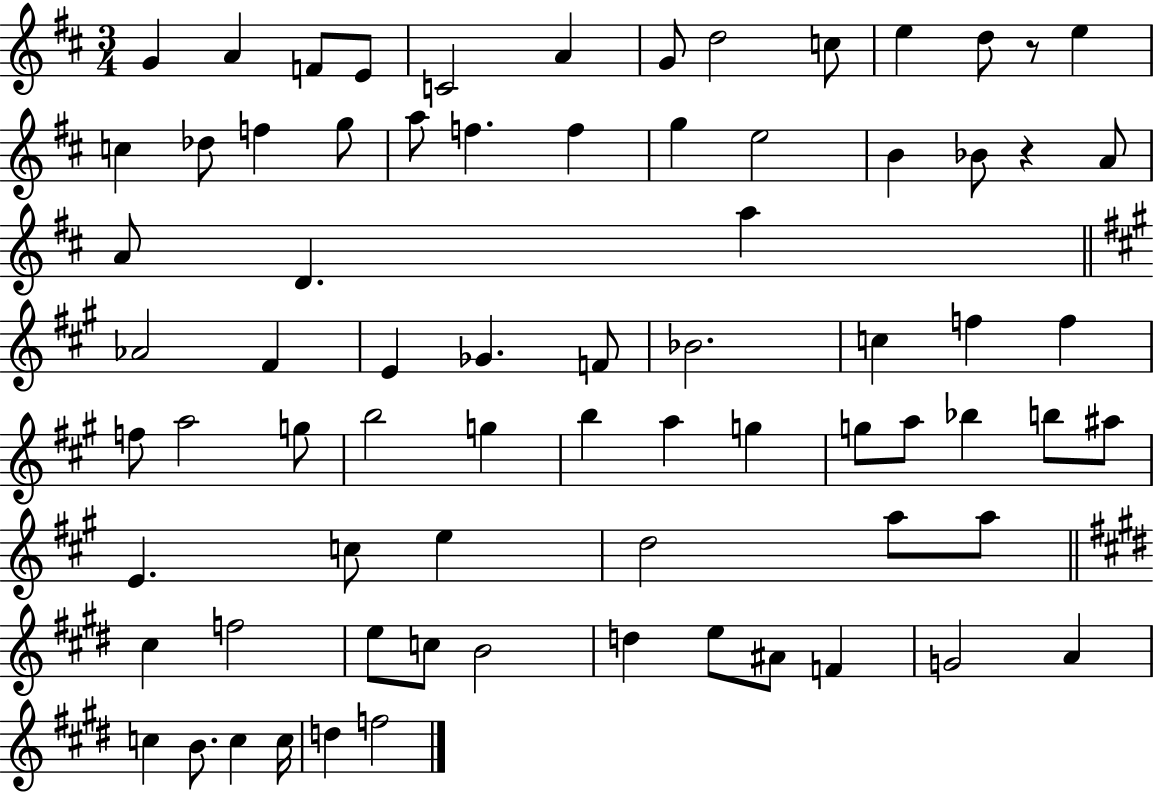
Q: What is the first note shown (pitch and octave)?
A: G4